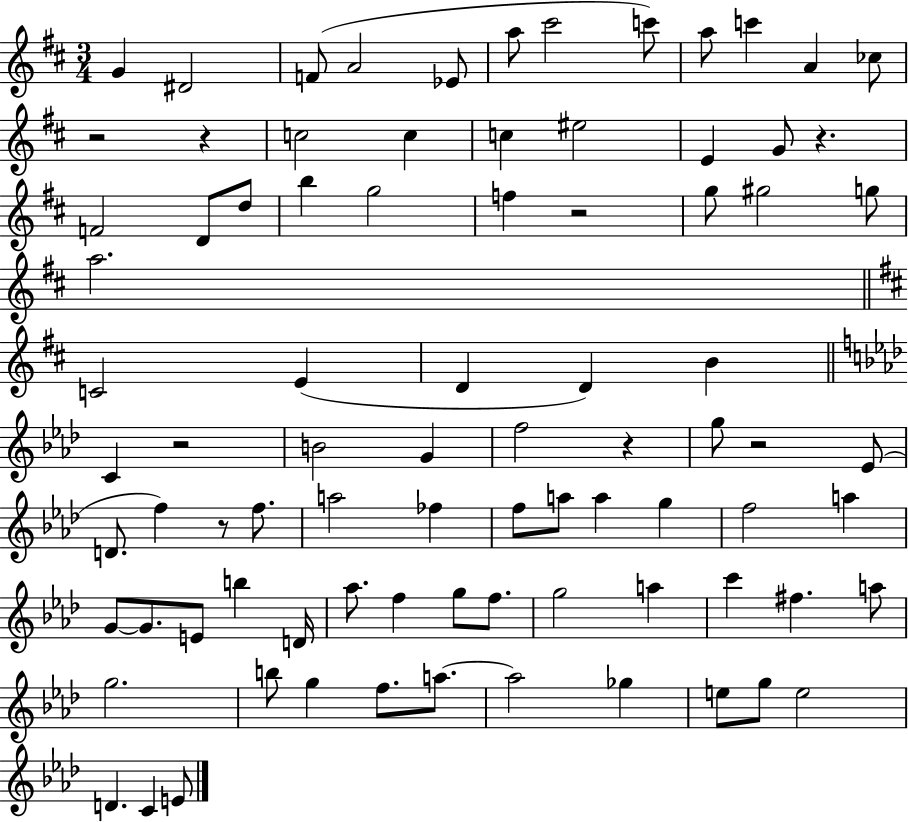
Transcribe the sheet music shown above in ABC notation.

X:1
T:
M:3/4
L:1/8
K:D
G2 ^D4 | (=F A4 _E | a c'4 =c') | a =c'2 A2 _c |
z4 z2 | =c4 =c2 | =c2 ^e4 | E2 G z3 |
=F4 D d | b2 g4 | =f2 z4 | g ^g4 =g |
a6 ||
K:D
=C4 (E2 | D2 D2) B2 ||
K:Ab
C2 z4 | =B4 G2 | f4 z2 | g z4 (E |
=D3/2 f2) z f3/2 | =a4 _f2 | f =a =a2 g2 | f4 =a2 |
G- G3/2 =E =b2 =D/2 | a3/2 f2 g f3/2 | g4 =a2 | c'2 ^f3 =a |
g6 | =b g2 f3/2 =a3/2- | =a4 _g2 | =e g =e4 |
=D3 C2 =E |]